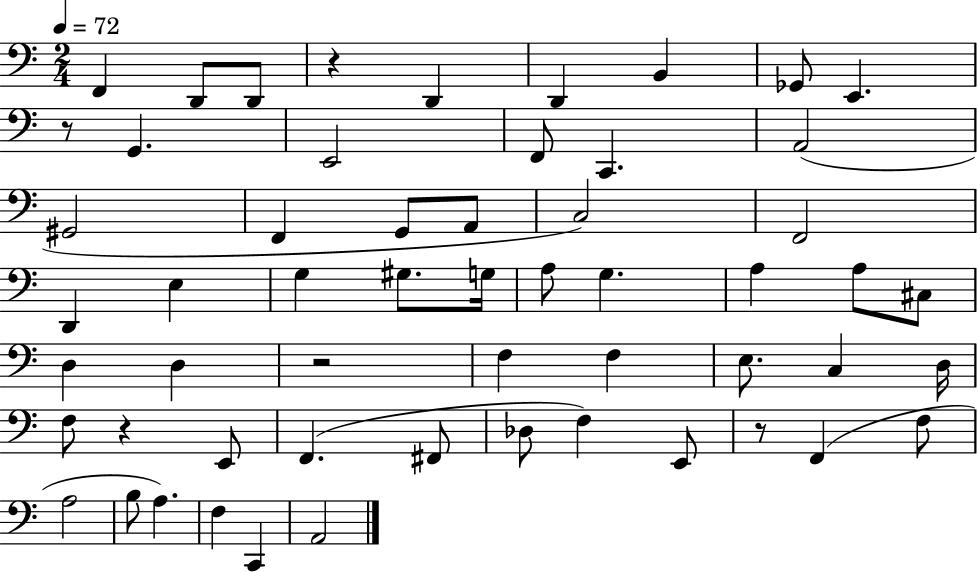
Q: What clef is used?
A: bass